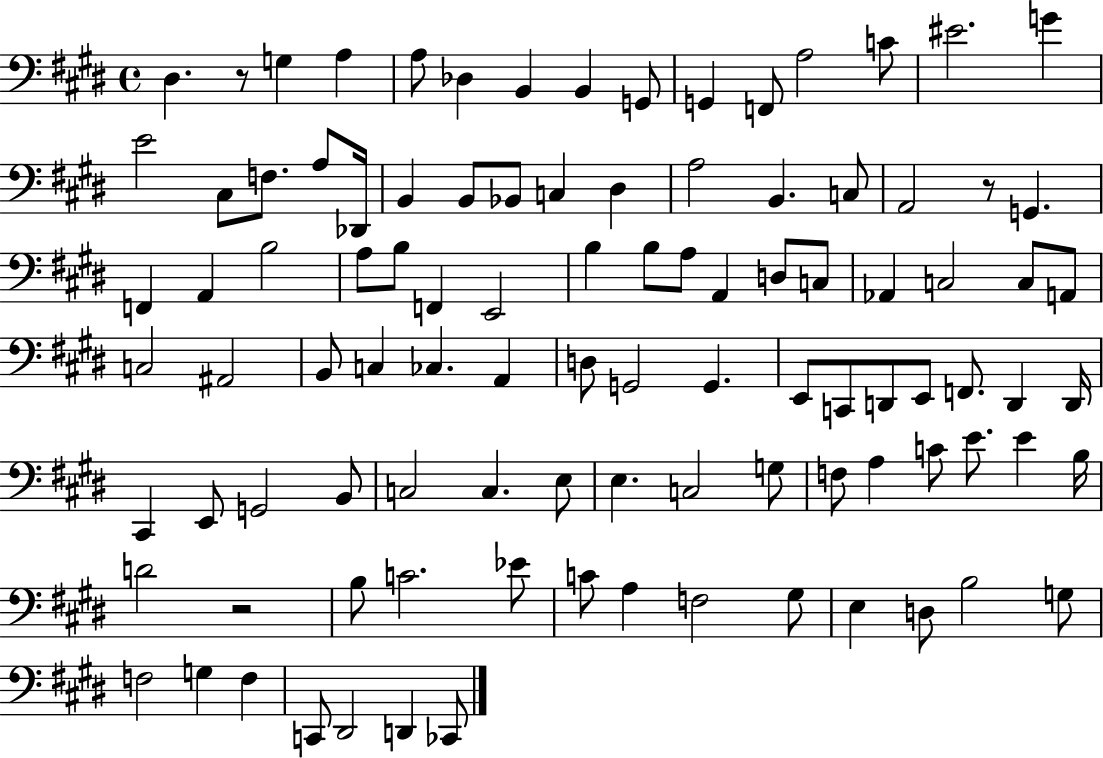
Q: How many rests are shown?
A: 3